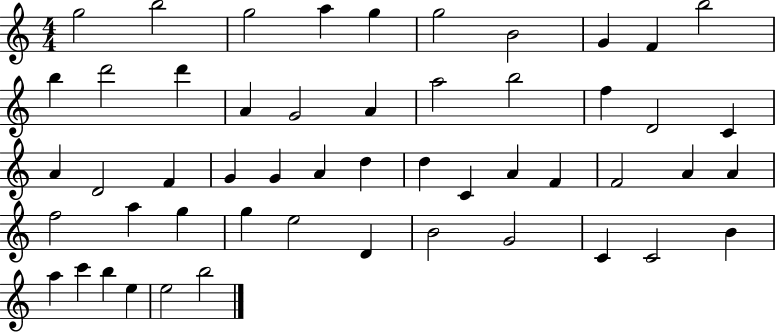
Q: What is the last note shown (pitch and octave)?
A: B5